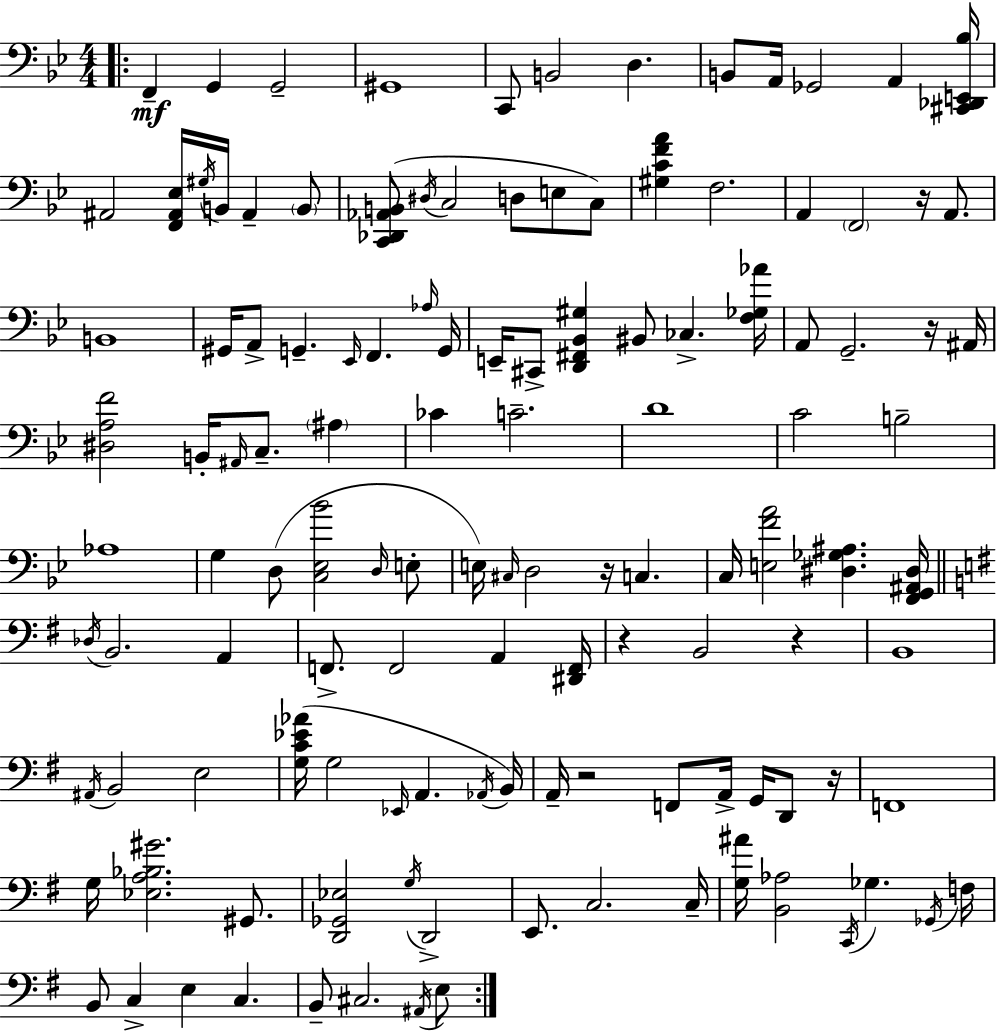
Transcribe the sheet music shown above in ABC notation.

X:1
T:
M:4/4
L:1/8
K:Bb clef=bass
|: !mf!!tenuto!F,,2 G,,2 !tenuto!G,,4 | ^G,,8 | C,, =B,,4 D,3 | =B,, A,,/2 _G,,4 A,,2 [^C,,_D,,=E,,_B,]/2 |
^A,,4 [F,,^A,,E,]/2 {/^G,/2} =B,,/2 !tenuto!^A,,2 =B,, | ([C,,_D,,_A,,=B,,] {/^D,/2} C,4 =D, =E, C,) | [^G,CFA]2 F,6 | A,,2 F,,4 z/2 A,,3/2 |
=B,,8 | ^G,,/2 !accent!A,, !tenuto!=G,,3 {E,,/2} F,,3 {_A,/2} =G,,/2 | !tenuto!=E,,/2 !accent!^C,, [D,,^F,,B,,^G,]2 ^B,, !accent!_C,3 [=F,_G,_A]/2 | A,, !tenuto!G,,6 z/2 ^A,,/2 |
[^D,A,F]4 .=B,,/2 {^A,,/2} !tenuto!C,3/2 ^A,2 | _C2 !tenuto!=C6 | D8 | C4 !tenuto!=B,4 |
_A,8 | G,2 (D, [C,E,B]4 {D,/2} .=E, | =E,/2) {^C,/2} D,4 z/2 =C,3 | C,/2 [=E,FA]4 [^D,_G,^A,]3 [F,,=G,,^A,,^D,]/2 ||
K:G clef=bass
{/_D,/2} B,,6 A,,2 | !accent!=F,,3/2 =F,,4 A,,2 [^D,,=F,,]/2 | z2 B,,4 z2 | B,,8 |
{/^A,,/2} B,,4 E,4 | ([G,C_E_A]/2 G,4 {_E,,/2} =A,,3 {/_A,,/2} B,,/2) | !tenuto!A,,/2 z4 =F,, !accent!A,,/2 G,,/2 D,, z/2 | =F,,8 |
G,/2 [_E,A,_B,^G]6 ^G,,3/2 | [D,,_G,,_E,]4 {/=G,/2} !accent!D,,4 | E,,3/2 C,6 !tenuto!C,/2 | [G,^A]/2 [B,,_A,]4 {/C,,/2} _G,3 {/_G,,/2} =F,/2 |
B,, !accent!C,2 E,2 C,3 | !tenuto!B,, ^C,6 {/^A,,/2} E, :|